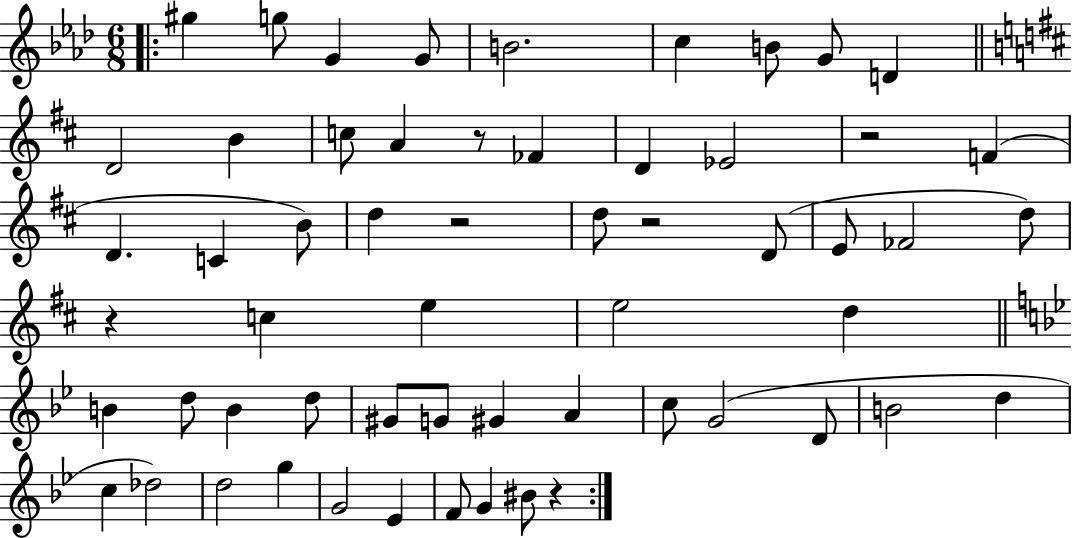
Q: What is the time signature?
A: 6/8